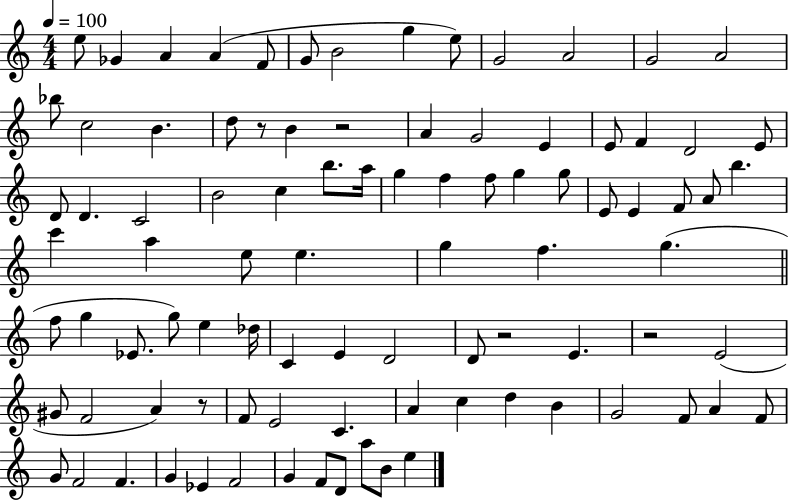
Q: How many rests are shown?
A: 5